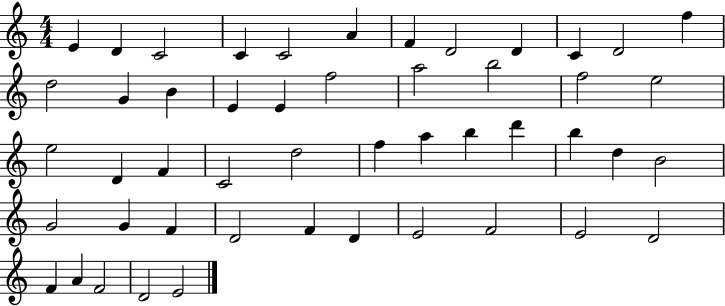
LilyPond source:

{
  \clef treble
  \numericTimeSignature
  \time 4/4
  \key c \major
  e'4 d'4 c'2 | c'4 c'2 a'4 | f'4 d'2 d'4 | c'4 d'2 f''4 | \break d''2 g'4 b'4 | e'4 e'4 f''2 | a''2 b''2 | f''2 e''2 | \break e''2 d'4 f'4 | c'2 d''2 | f''4 a''4 b''4 d'''4 | b''4 d''4 b'2 | \break g'2 g'4 f'4 | d'2 f'4 d'4 | e'2 f'2 | e'2 d'2 | \break f'4 a'4 f'2 | d'2 e'2 | \bar "|."
}